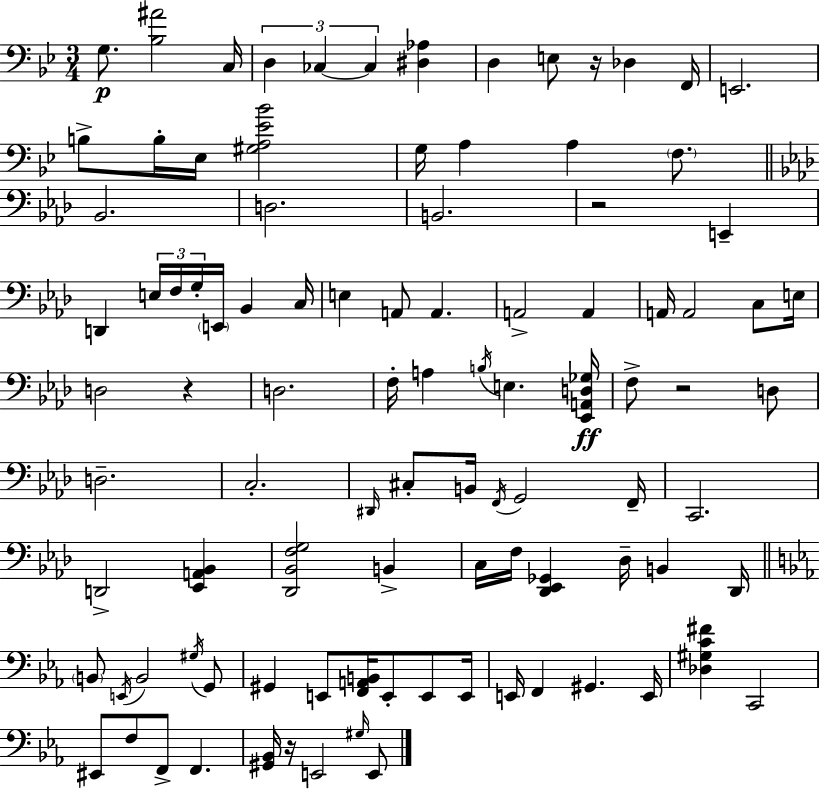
G3/e. [Bb3,A#4]/h C3/s 3(D3/q Cb3/q Cb3/q) [D#3,Ab3]/q D3/q E3/e R/s Db3/q F2/s E2/h. B3/e B3/s Eb3/s [G#3,A3,Eb4,Bb4]/h G3/s A3/q A3/q F3/e. Bb2/h. D3/h. B2/h. R/h E2/q D2/q 3(E3/s F3/s G3/s) E2/s Bb2/q C3/s E3/q A2/e A2/q. A2/h A2/q A2/s A2/h C3/e E3/s D3/h R/q D3/h. F3/s A3/q {B3/s} E3/q. [Eb2,A2,D3,Gb3]/s F3/e R/h D3/e D3/h. C3/h. {D#2/s} C#3/e B2/s {F2/s} G2/h F2/s C2/h. D2/h [Eb2,A2,Bb2]/q [Db2,Bb2,F3,G3]/h B2/q C3/s F3/s [Db2,Eb2,Gb2]/q Db3/s B2/q Db2/s B2/e {E2/s} B2/h {G#3/s} G2/e G#2/q E2/e [F2,A2,B2]/s E2/e E2/e E2/s E2/s F2/q G#2/q. E2/s [Db3,G#3,C4,F#4]/q C2/h E#2/e F3/e F2/e F2/q. [G#2,Bb2]/s R/s E2/h {G#3/s} E2/e